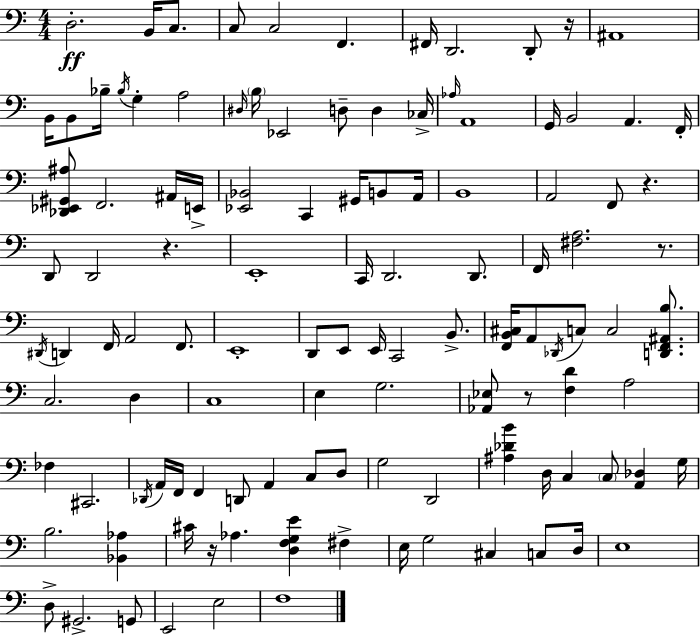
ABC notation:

X:1
T:
M:4/4
L:1/8
K:C clef=bass
!ff!.D,6 B,,/2 C,3/2 | C, C,4 F,,3 | ^F,,/2 D,,6 .D,, z/2 | ^A,,8 |
B,,/2 B,, !tenuto!_B,/2 {/_B,/2} .G,2 A,4 | {^D,/2} B,/2 _E,,4 !tenuto!=D, =D,2 !accent!_C,/2 | {_A,/2} =A,,8 | G,,/2 B,,4 A,,3 .F,,/2 |
[_D,,_E,,^G,,^A,] F,,6 ^A,,/2 !accent!=E,,/2 | [_E,,_B,,]4 C,,2 ^G,,/2 =B,, A,,/2 | B,,8 | A,,4 F,, z3 |
D,, D,,4 z3 | .E,,8 | C,,/2 D,,6 D,,3/2 | F,,/2 [^F,A,]6 z3/2 |
{/^D,,/2} =D,,2 F,,/2 A,,4 F,,3/2 | .E,,8 | D,, E,, E,,/2 C,,4 !accent!B,,3/2 | [F,,B,,^C,]/2 A,, {/_D,,/2} =C, =C,4 [=D,,F,,^A,,B,]3/2 |
C,6 D,2 | C,8 | E,2 G,6 | [_A,,_E,] z [F,D]2 =A,4 |
_F,2 ^C,,6 | {/_D,,/2} A,,/2 F,,/2 F,,2 =D,, A,,2 C, =D, | G,4 D,,4 | [^A,_DB]2 =D,/2 C,2 C, [=A,,_D,]2 G,/2 |
B,6 [_B,,_A,]2 | ^C/2 z/2 _A,3 [D,F,G,E]2 !accent!^F,2 | E,/2 G,4 ^C,2 =C, D,/2 | E,8 |
!accent!D, !accent!^G,,6 =G,, | E,,4 E,4 | F,8 |]